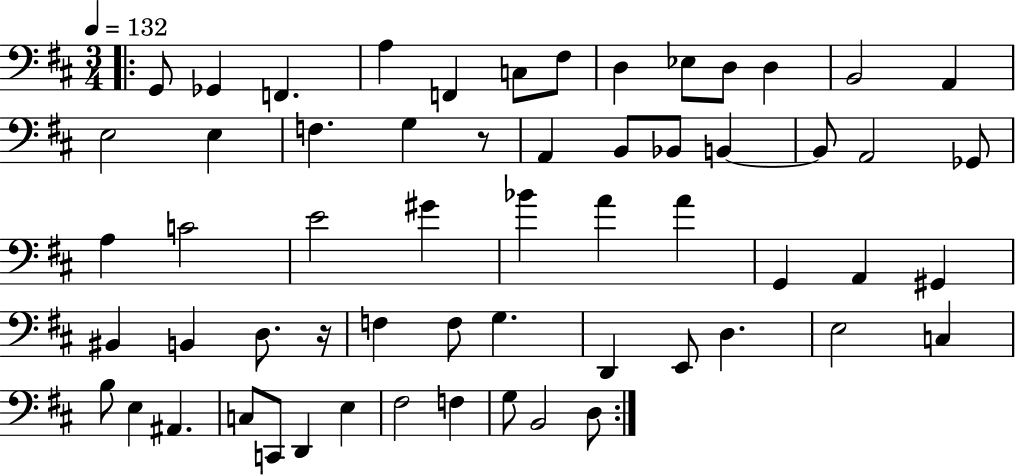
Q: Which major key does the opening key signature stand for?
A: D major